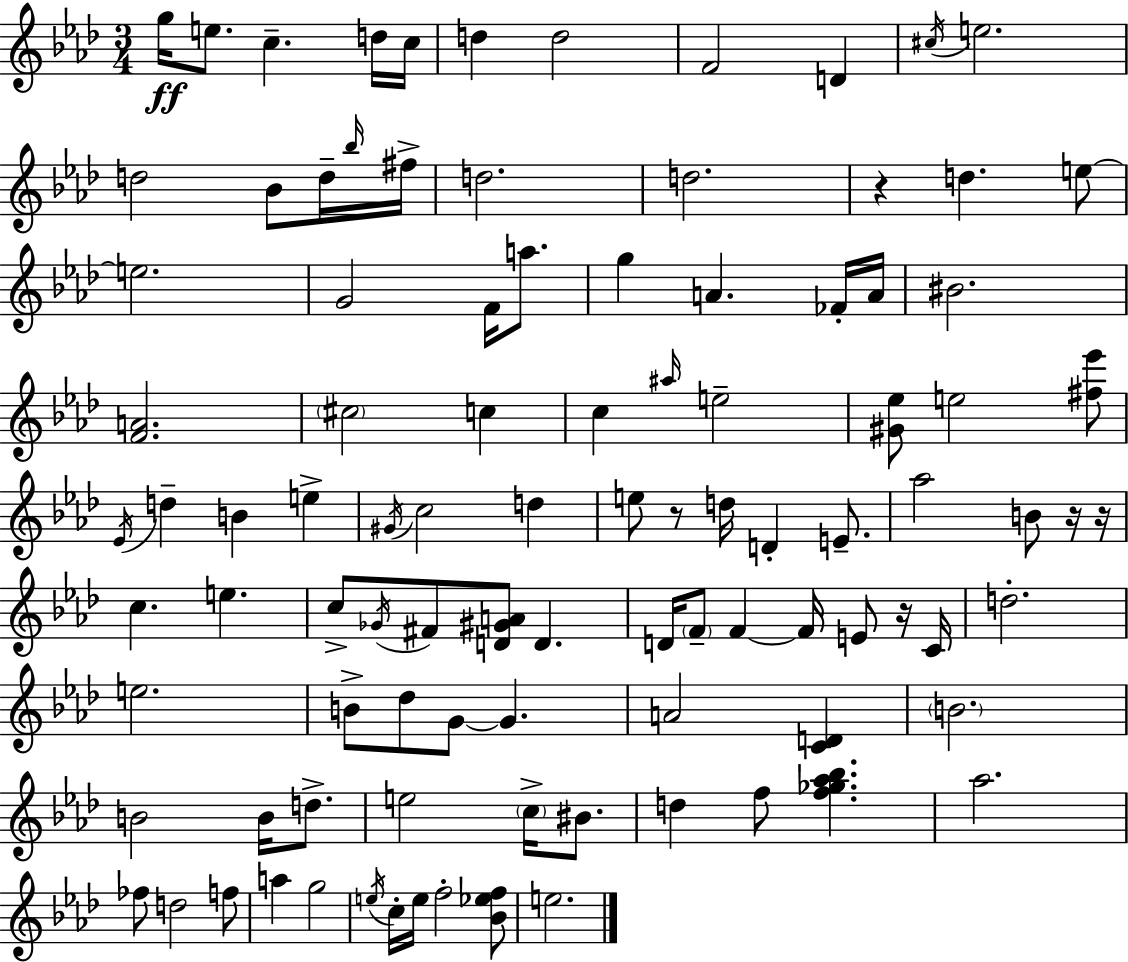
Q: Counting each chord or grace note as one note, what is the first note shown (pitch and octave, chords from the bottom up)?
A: G5